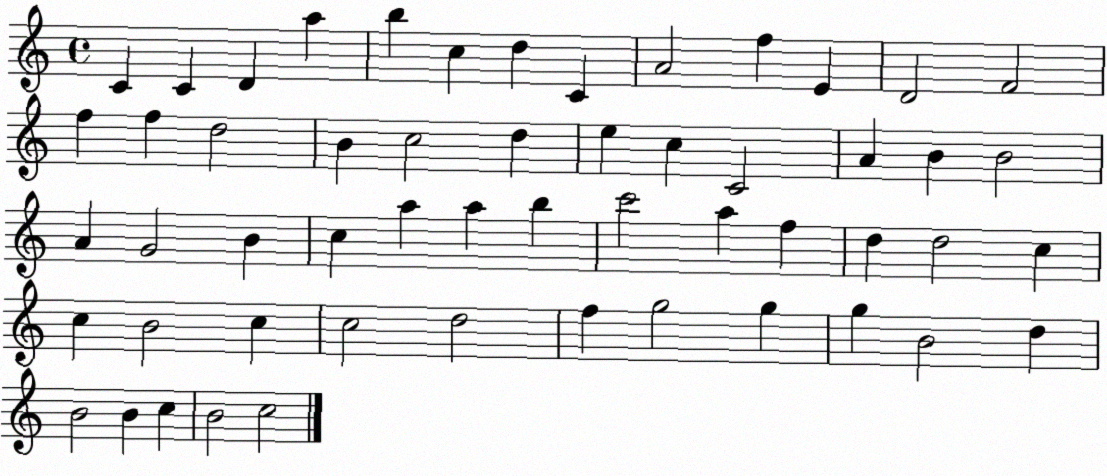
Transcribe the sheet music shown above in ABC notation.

X:1
T:
M:C
L:1/8
K:C
C2 C2 D2 a2 | b2 c2 d2 C2 | A4 f2 E2 | D4 F4 |
f2 f2 d4 | B2 c4 d2 | e2 c2 C4 | A2 B2 B4 |
A2 G4 B2 | c2 a2 a2 b2 | c'4 a2 f2 | d2 d4 c2 |
c2 B4 c2 | c4 d4 | f2 g4 g2 | g2 B4 d2 |
B4 B2 c2 | B4 c4 |]